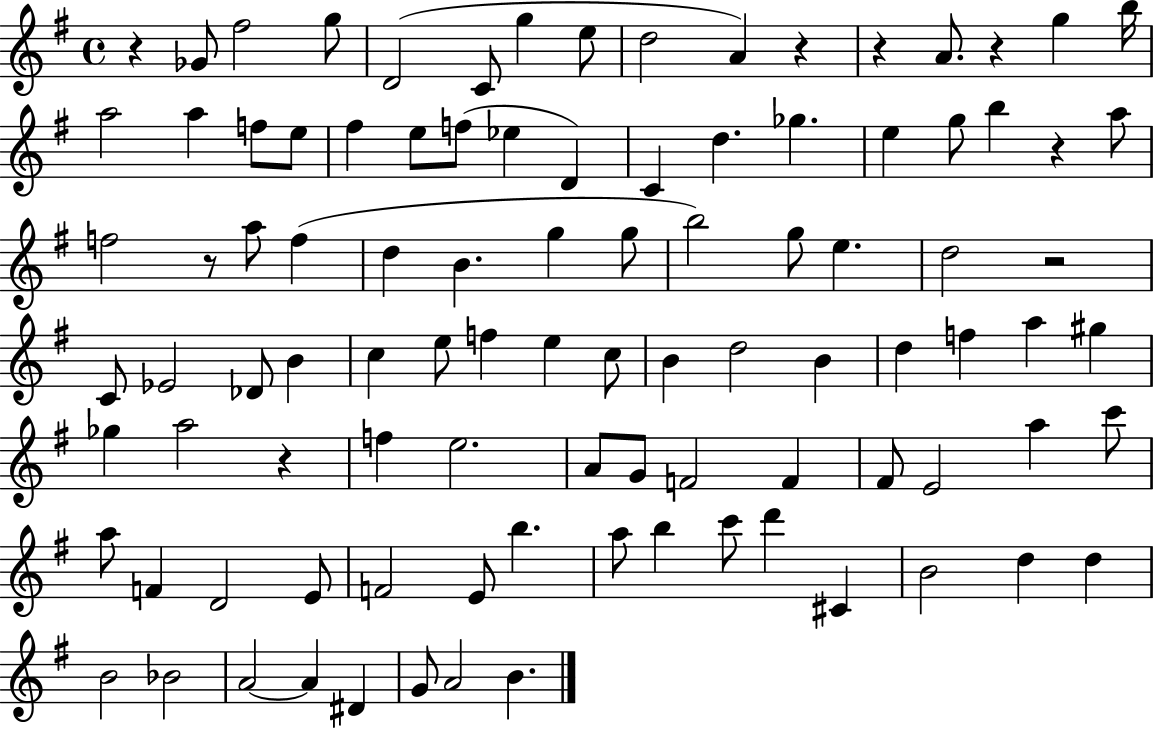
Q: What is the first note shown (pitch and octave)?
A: Gb4